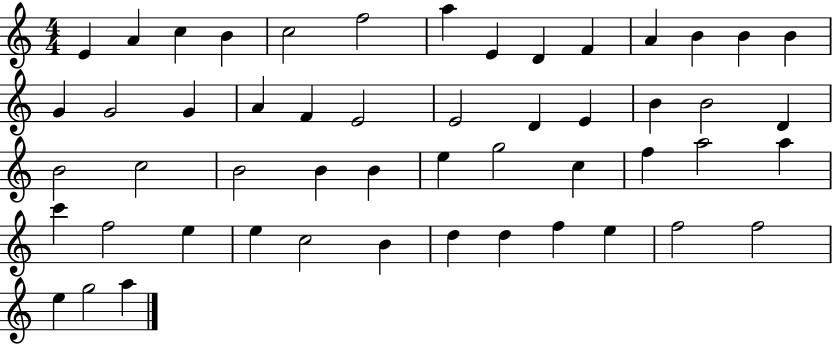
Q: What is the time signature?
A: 4/4